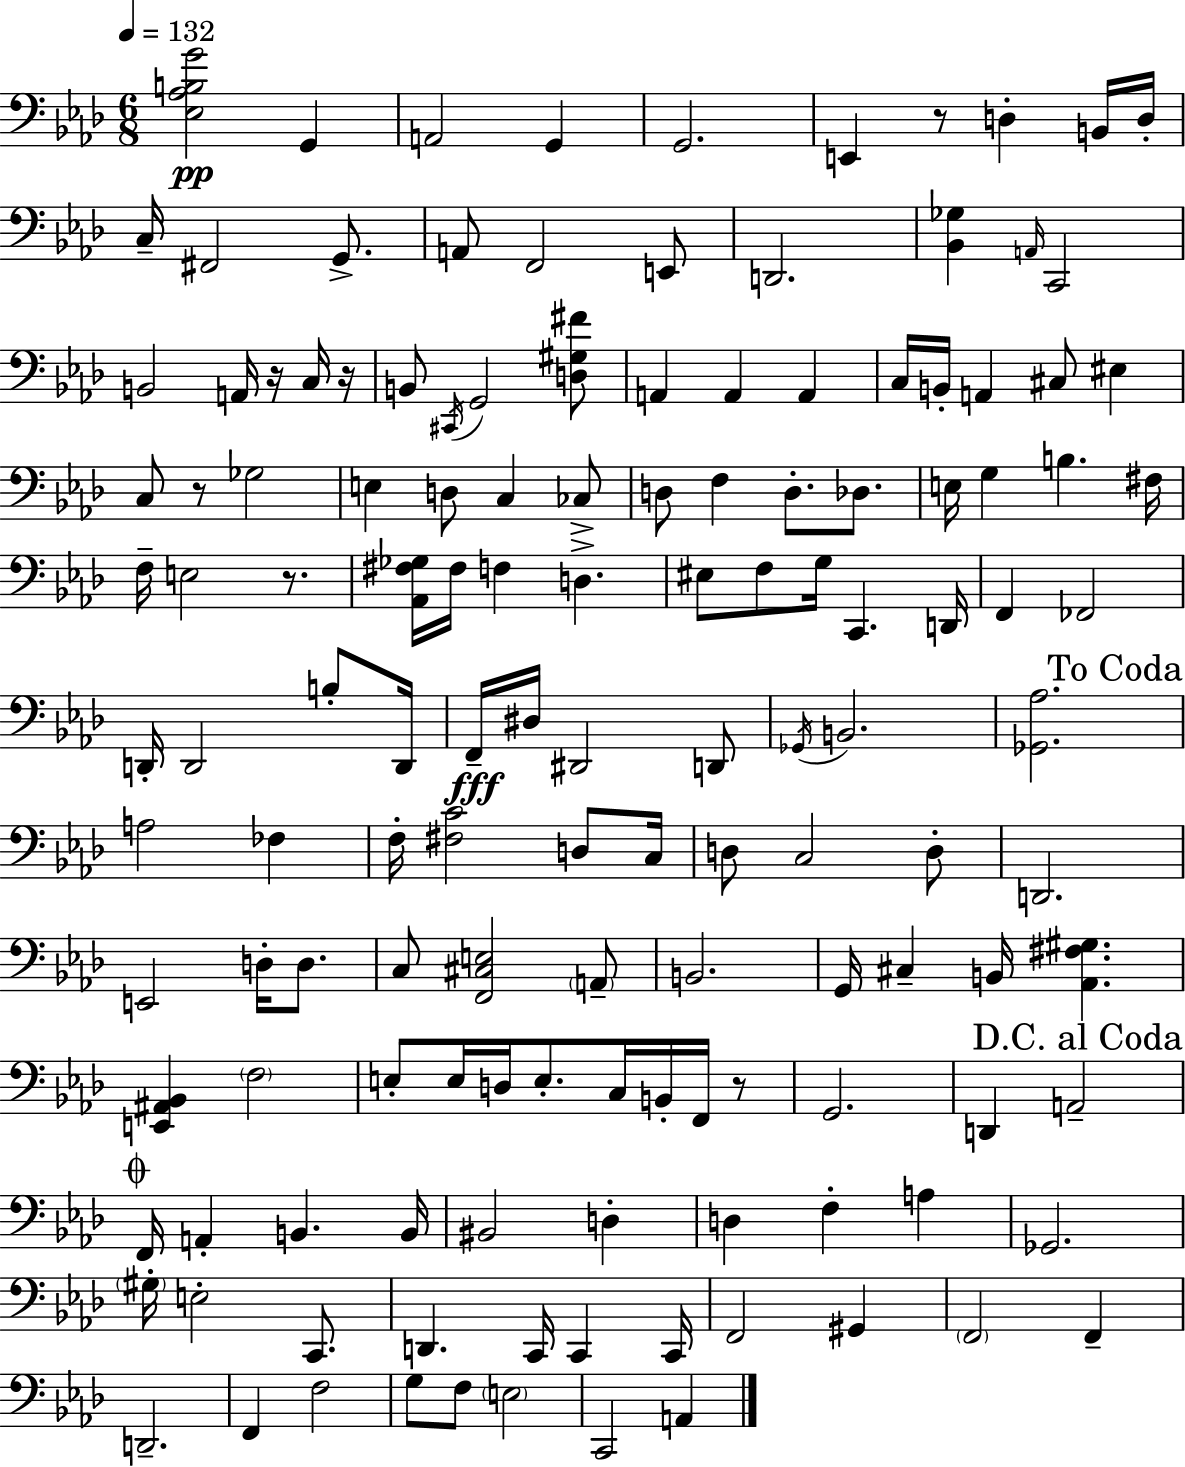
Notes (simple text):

[Eb3,Ab3,B3,G4]/h G2/q A2/h G2/q G2/h. E2/q R/e D3/q B2/s D3/s C3/s F#2/h G2/e. A2/e F2/h E2/e D2/h. [Bb2,Gb3]/q {A2/s} C2/h B2/h A2/s R/s C3/s R/s B2/e {C#2/s} G2/h [D3,G#3,F#4]/e A2/q A2/q A2/q C3/s B2/s A2/q C#3/e E#3/q C3/e R/e Gb3/h E3/q D3/e C3/q Cb3/e D3/e F3/q D3/e. Db3/e. E3/s G3/q B3/q. F#3/s F3/s E3/h R/e. [Ab2,F#3,Gb3]/s F#3/s F3/q D3/q. E#3/e F3/e G3/s C2/q. D2/s F2/q Fb2/h D2/s D2/h B3/e D2/s F2/s D#3/s D#2/h D2/e {Gb2/s} B2/h. [Gb2,Ab3]/h. A3/h Fb3/q F3/s [F#3,C4]/h D3/e C3/s D3/e C3/h D3/e D2/h. E2/h D3/s D3/e. C3/e [F2,C#3,E3]/h A2/e B2/h. G2/s C#3/q B2/s [Ab2,F#3,G#3]/q. [E2,A#2,Bb2]/q F3/h E3/e E3/s D3/s E3/e. C3/s B2/s F2/s R/e G2/h. D2/q A2/h F2/s A2/q B2/q. B2/s B#2/h D3/q D3/q F3/q A3/q Gb2/h. G#3/s E3/h C2/e. D2/q. C2/s C2/q C2/s F2/h G#2/q F2/h F2/q D2/h. F2/q F3/h G3/e F3/e E3/h C2/h A2/q